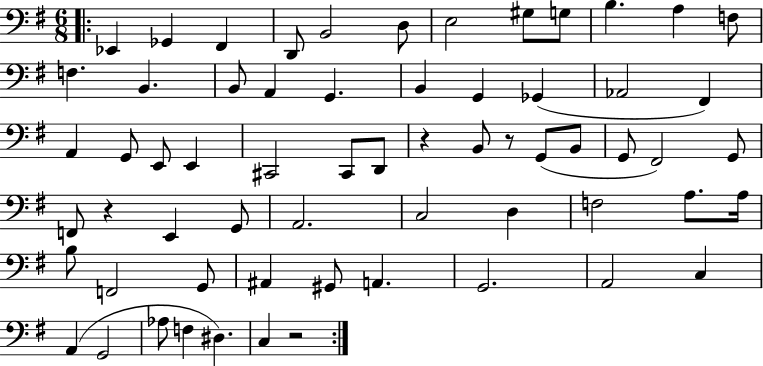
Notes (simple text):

Eb2/q Gb2/q F#2/q D2/e B2/h D3/e E3/h G#3/e G3/e B3/q. A3/q F3/e F3/q. B2/q. B2/e A2/q G2/q. B2/q G2/q Gb2/q Ab2/h F#2/q A2/q G2/e E2/e E2/q C#2/h C#2/e D2/e R/q B2/e R/e G2/e B2/e G2/e F#2/h G2/e F2/e R/q E2/q G2/e A2/h. C3/h D3/q F3/h A3/e. A3/s B3/e F2/h G2/e A#2/q G#2/e A2/q. G2/h. A2/h C3/q A2/q G2/h Ab3/e F3/q D#3/q. C3/q R/h